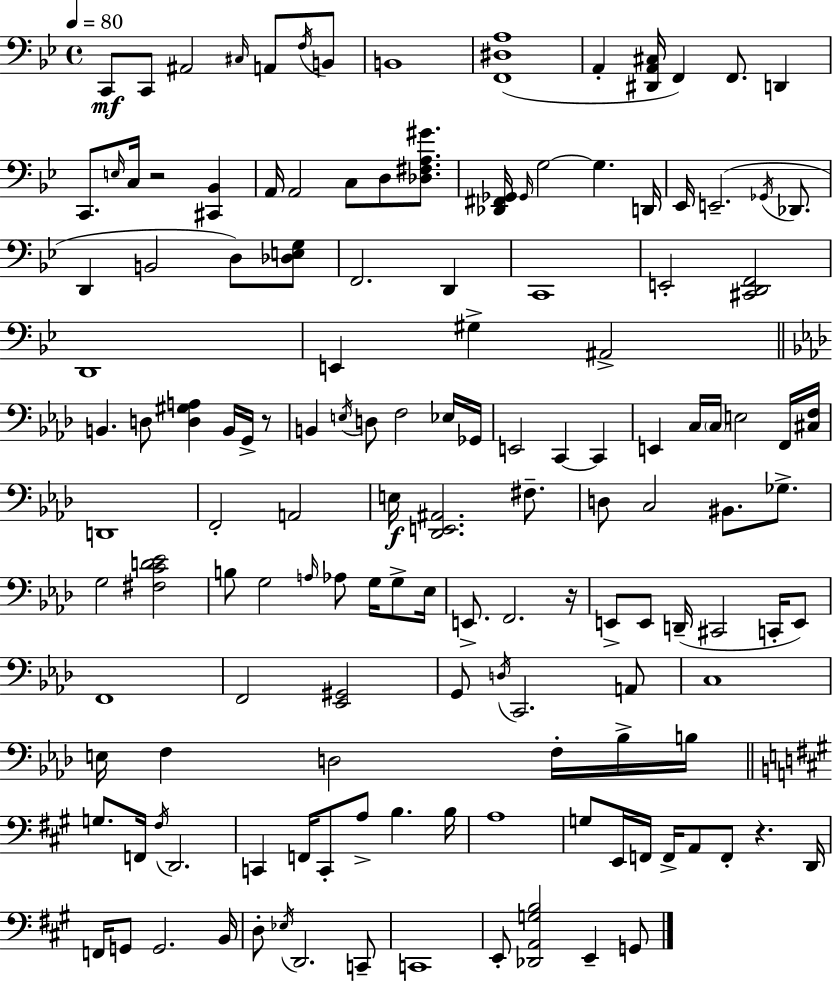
{
  \clef bass
  \time 4/4
  \defaultTimeSignature
  \key g \minor
  \tempo 4 = 80
  c,8\mf c,8 ais,2 \grace { cis16 } a,8 \acciaccatura { f16 } b,8 | b,1 | <f, dis a>1( | a,4-. <dis, a, cis>16 f,4) f,8. d,4 | \break c,8. \grace { e16 } c16 r2 <cis, bes,>4 | a,16 a,2 c8 d8 <des fis a gis'>8. | <des, fis, ges,>16 \grace { ges,16 } g2~ g4. d,16 | ees,16 e,2.--( \acciaccatura { ges,16 } des,8. | \break d,4 b,2 d8) <des e g>8 | f,2. d,4 | c,1 | e,2-. <cis, d, f,>2 | \break d,1 | e,4 gis4-> ais,2-> | \bar "||" \break \key aes \major b,4. d8 <d gis a>4 b,16 g,16-> r8 | b,4 \acciaccatura { e16 } d8 f2 ees16 ges,16 | e,2 c,4~ c,4 | e,4 c16 \parenthesize c16 e2 f,16 <cis f>16 | \break d,1 | f,2-. a,2 | e16\f <des, e, ais,>2. fis8.-- | d8 c2 bis,8. ges8.-> | \break g2 <fis c' d' ees'>2 | b8 g2 \grace { a16 } aes8 g16 g8-> ees16 | e,8.-> f,2. r16 | e,8-> e,8 d,16--( cis,2 c,16-. e,8) | \break f,1 | f,2 <ees, gis,>2 | g,8 \acciaccatura { d16 } c,2. a,8 | c1 | \break e16 f4 d2 f16-. bes16-> b16 | \bar "||" \break \key a \major g8. f,16 \acciaccatura { fis16 } d,2. | c,4 f,16 c,8-. a8-> b4. b16 | a1 | g8 e,16 f,16 f,16-> a,8 f,8-. r4. d,16 | \break f,16 g,8 g,2. b,16 | d8-. \acciaccatura { ees16 } d,2. c,8-- | c,1 | e,8-. <des, a, g b>2 e,4-- g,8 | \break \bar "|."
}